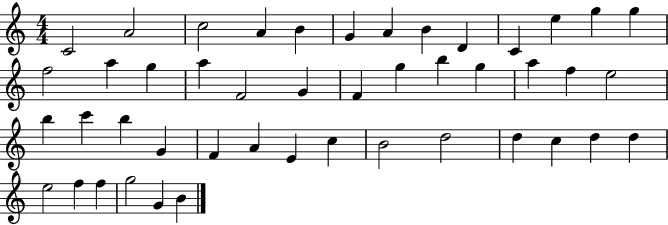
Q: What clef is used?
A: treble